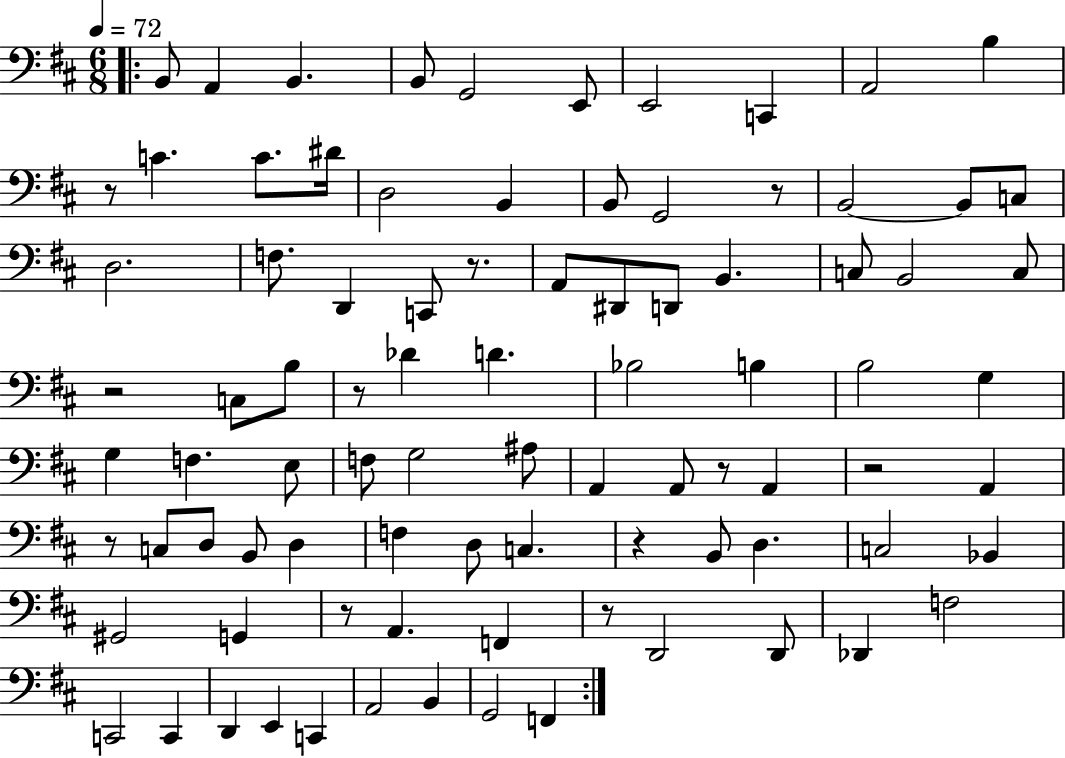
{
  \clef bass
  \numericTimeSignature
  \time 6/8
  \key d \major
  \tempo 4 = 72
  \repeat volta 2 { \bar ".|:" b,8 a,4 b,4. | b,8 g,2 e,8 | e,2 c,4 | a,2 b4 | \break r8 c'4. c'8. dis'16 | d2 b,4 | b,8 g,2 r8 | b,2~ b,8 c8 | \break d2. | f8. d,4 c,8 r8. | a,8 dis,8 d,8 b,4. | c8 b,2 c8 | \break r2 c8 b8 | r8 des'4 d'4. | bes2 b4 | b2 g4 | \break g4 f4. e8 | f8 g2 ais8 | a,4 a,8 r8 a,4 | r2 a,4 | \break r8 c8 d8 b,8 d4 | f4 d8 c4. | r4 b,8 d4. | c2 bes,4 | \break gis,2 g,4 | r8 a,4. f,4 | r8 d,2 d,8 | des,4 f2 | \break c,2 c,4 | d,4 e,4 c,4 | a,2 b,4 | g,2 f,4 | \break }
}